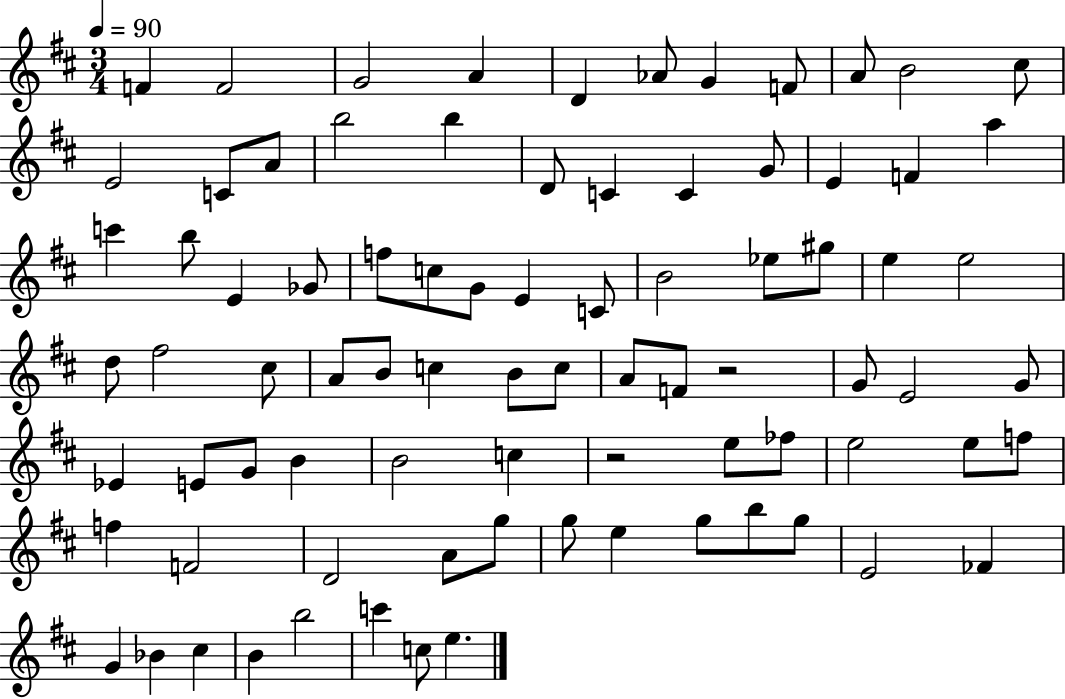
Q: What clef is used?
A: treble